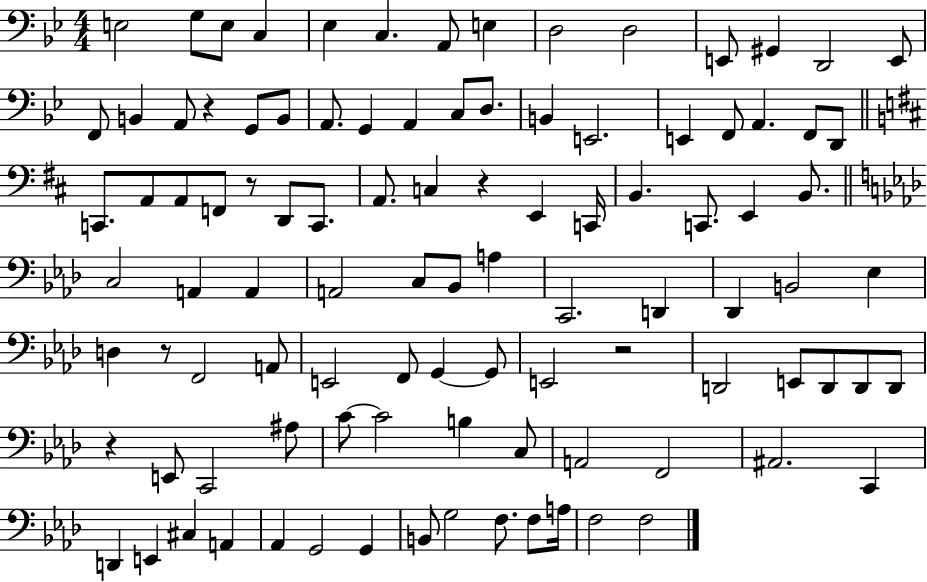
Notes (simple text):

E3/h G3/e E3/e C3/q Eb3/q C3/q. A2/e E3/q D3/h D3/h E2/e G#2/q D2/h E2/e F2/e B2/q A2/e R/q G2/e B2/e A2/e. G2/q A2/q C3/e D3/e. B2/q E2/h. E2/q F2/e A2/q. F2/e D2/e C2/e. A2/e A2/e F2/e R/e D2/e C2/e. A2/e. C3/q R/q E2/q C2/s B2/q. C2/e. E2/q B2/e. C3/h A2/q A2/q A2/h C3/e Bb2/e A3/q C2/h. D2/q Db2/q B2/h Eb3/q D3/q R/e F2/h A2/e E2/h F2/e G2/q G2/e E2/h R/h D2/h E2/e D2/e D2/e D2/e R/q E2/e C2/h A#3/e C4/e C4/h B3/q C3/e A2/h F2/h A#2/h. C2/q D2/q E2/q C#3/q A2/q Ab2/q G2/h G2/q B2/e G3/h F3/e. F3/e A3/s F3/h F3/h